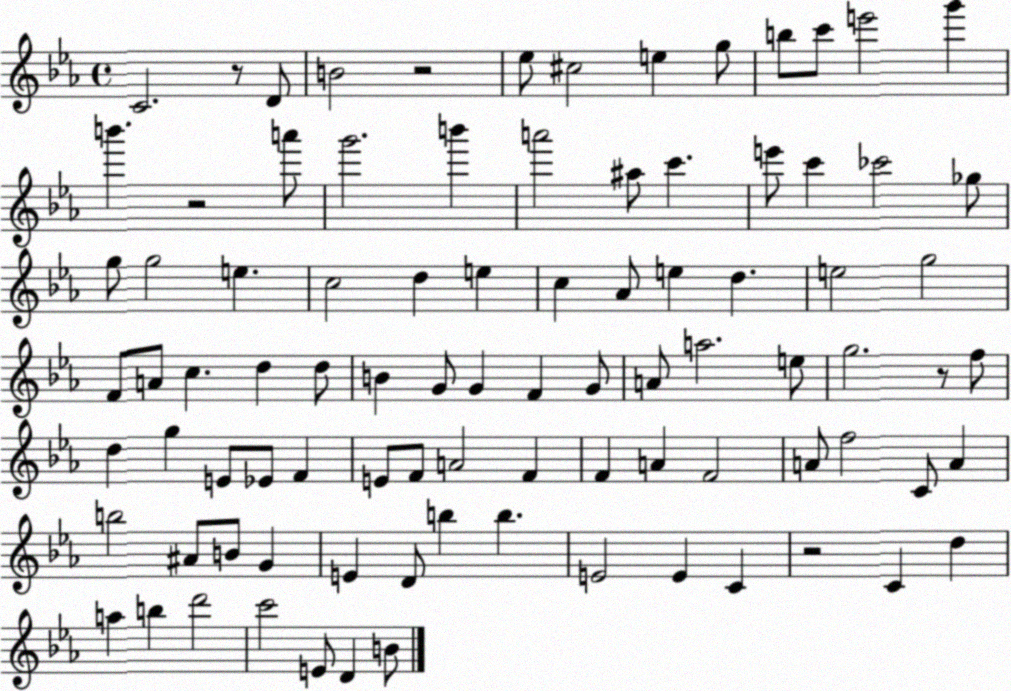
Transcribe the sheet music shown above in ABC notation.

X:1
T:
M:C
L:1/8
K:Eb
C6 z D | =B4 z4 | e ^c4 =e2 g | =b c' =e'4 g'2 |
=b'3 z4 =a' | g'6 =b'2 | =a'4 ^a c'3 | =e' c'2 _c'4 _g |
g g4 =e3 | c4 d2 =e2 | c2 A =e2 d3 | =e4 g4 |
F =A c3 d2 d | =B2 G G2 F2 G | =A =a6 =e | g6 z f |
d2 g2 =E _E F2 | =E F =A4 F2 | F2 =A2 F4 | =A f4 C =A2 |
=b4 ^A =B G2 | =E2 D =b2 =b3 | =E4 =E2 C2 | z4 C2 d2 |
=a2 =b2 d'4 | c'4 =E D2 =B |]